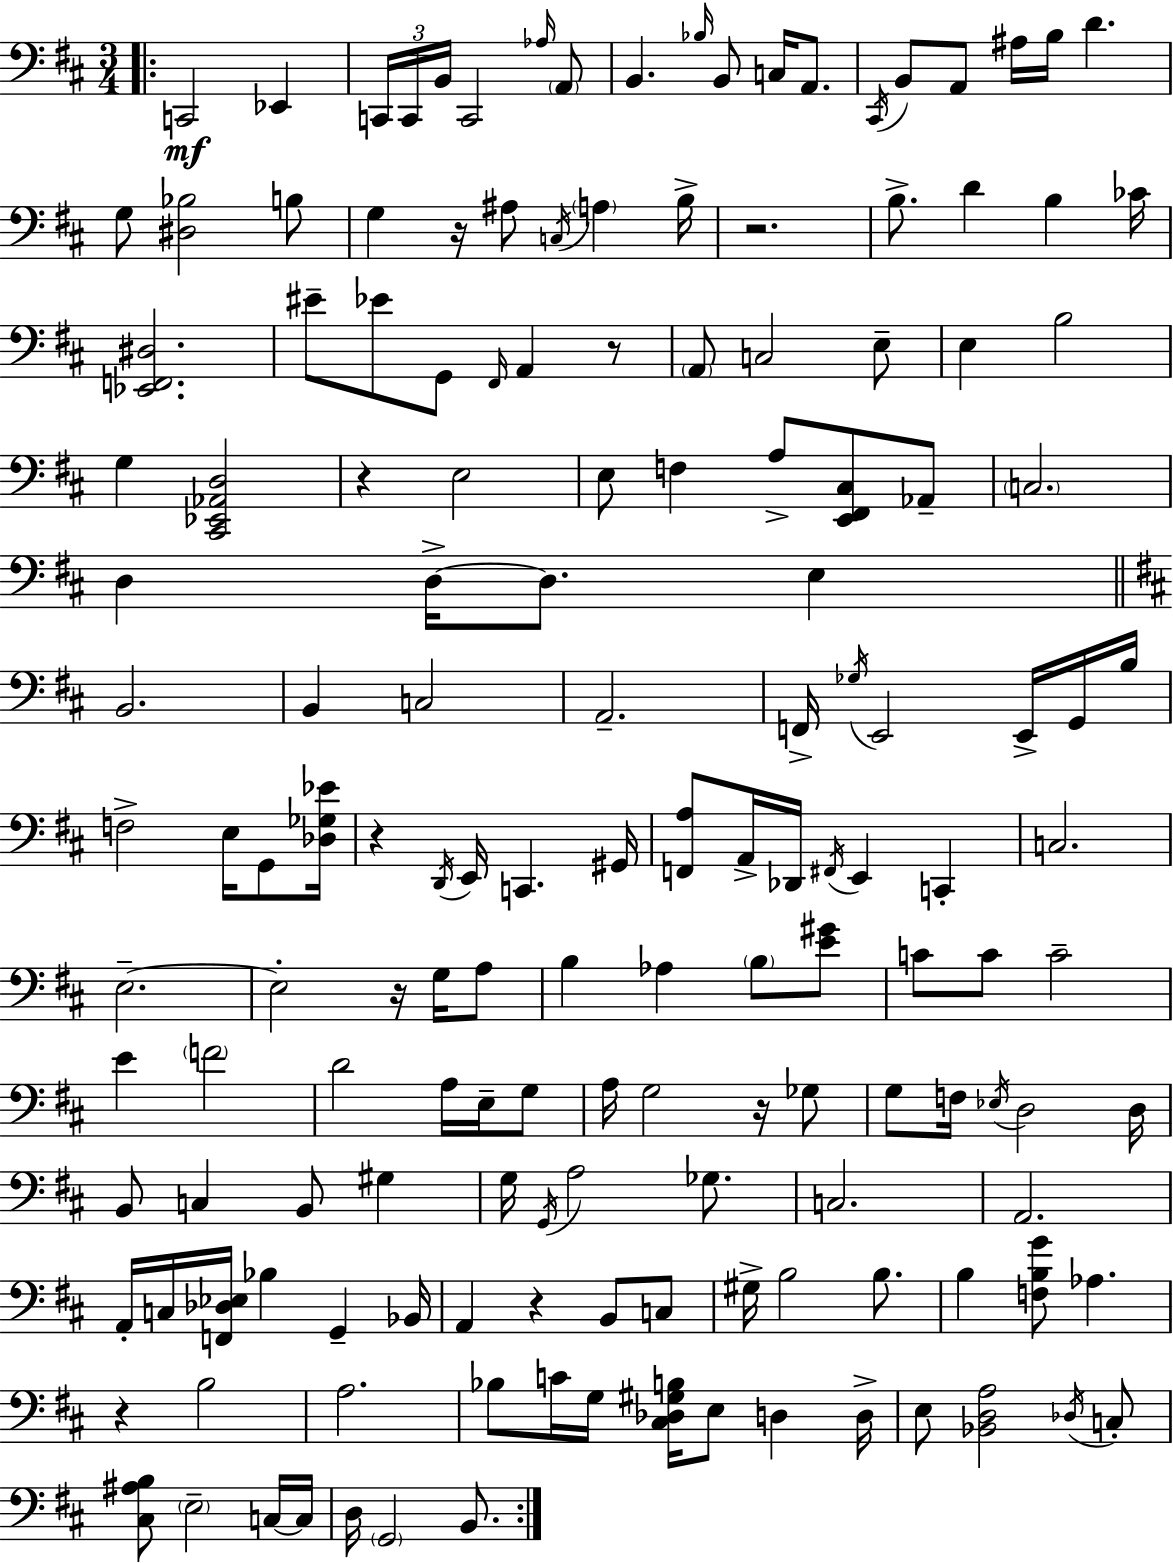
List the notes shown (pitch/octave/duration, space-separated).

C2/h Eb2/q 3(C2/s C2/s B2/s) C2/h {Ab3/s} A2/e B2/q. {Bb3/s} B2/e C3/s A2/e. {C#2/s} B2/e A2/e A#3/s B3/s D4/q. G3/e [D#3,Bb3]/h B3/e G3/q R/s A#3/e {C3/s} A3/q B3/s R/h. B3/e. D4/q B3/q Cb4/s [Eb2,F2,D#3]/h. E#4/e Eb4/e G2/e {F#2/s} A2/q R/e A2/e C3/h E3/e E3/q B3/h G3/q [C#2,Eb2,Ab2,D3]/h R/q E3/h E3/e F3/q A3/e [E2,F#2,C#3]/e Ab2/e C3/h. D3/q D3/s D3/e. E3/q B2/h. B2/q C3/h A2/h. F2/s {Gb3/s} E2/h E2/s G2/s B3/s F3/h E3/s G2/e [Db3,Gb3,Eb4]/s R/q {D2/s} E2/s C2/q. G#2/s [F2,A3]/e A2/s Db2/s {F#2/s} E2/q C2/q C3/h. E3/h. E3/h R/s G3/s A3/e B3/q Ab3/q B3/e [E4,G#4]/e C4/e C4/e C4/h E4/q F4/h D4/h A3/s E3/s G3/e A3/s G3/h R/s Gb3/e G3/e F3/s {Eb3/s} D3/h D3/s B2/e C3/q B2/e G#3/q G3/s {G2/s} A3/h Gb3/e. C3/h. A2/h. A2/s C3/s [F2,Db3,Eb3]/s Bb3/q G2/q Bb2/s A2/q R/q B2/e C3/e G#3/s B3/h B3/e. B3/q [F3,B3,G4]/e Ab3/q. R/q B3/h A3/h. Bb3/e C4/s G3/s [C#3,Db3,G#3,B3]/s E3/e D3/q D3/s E3/e [Bb2,D3,A3]/h {Db3/s} C3/e [C#3,A#3,B3]/e E3/h C3/s C3/s D3/s G2/h B2/e.